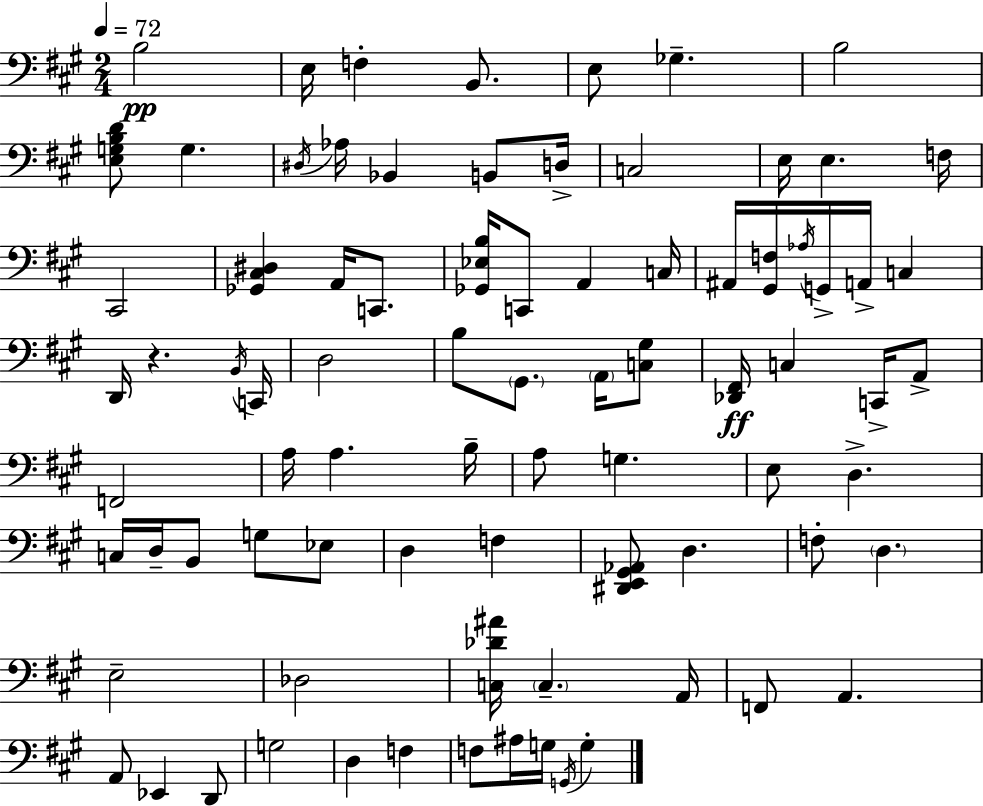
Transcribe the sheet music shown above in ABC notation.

X:1
T:
M:2/4
L:1/8
Q:1/4=72
K:A clef=bass
!pp!B,4 | E,/2 .=F,2 B,,3/2 | E, !tenuto!_G,3 | B,4 |
[E,=G,B,D] =G,3 | {/^D,/2} _A,/2 _B,,2 =B,, !accent!=D,/2 | =C,4 | E,/2 E,3 =F,/2 |
C,,4 | [_G,,C,^D,]2 A,,/2 =C,,3/2 | [_G,,_E,B,]/2 =C,, A,,2 =C,/2 | ^A,,/2 [G,,=F,]/2 {/_A,/2} !accent!=G,,/2 !accent!=A,,/2 =C,2 |
D,,/2 z3 {/B,,/2} =C,,/2 | D,4 | B, G,,3/2 A,,/2 [=C,G,] | !ff![_D,,F,,]/2 =C,2 !accent!=C,,/2 !accent!A,, |
=F,,4 | A,/2 A,3 !tenuto!B,/2 | A, =G,3 | E, !accent!D,3 |
=C,/2 !tenuto!D,/2 B,, =G, _E, | D,2 =F,2 | [^D,,E,,G,,_A,,] =D,3 | .=F, D,3 |
!tenuto!E,4 | _D,4 | [=C,_D^A]/2 !tenuto!=C,3 =A,,/2 | =F,, A,,3 |
A,, _E,,2 D,, | =G,4 | D,2 =F,2 | =F, ^A,/2 =G,/2 {/=G,,/2} .=G,2 |]